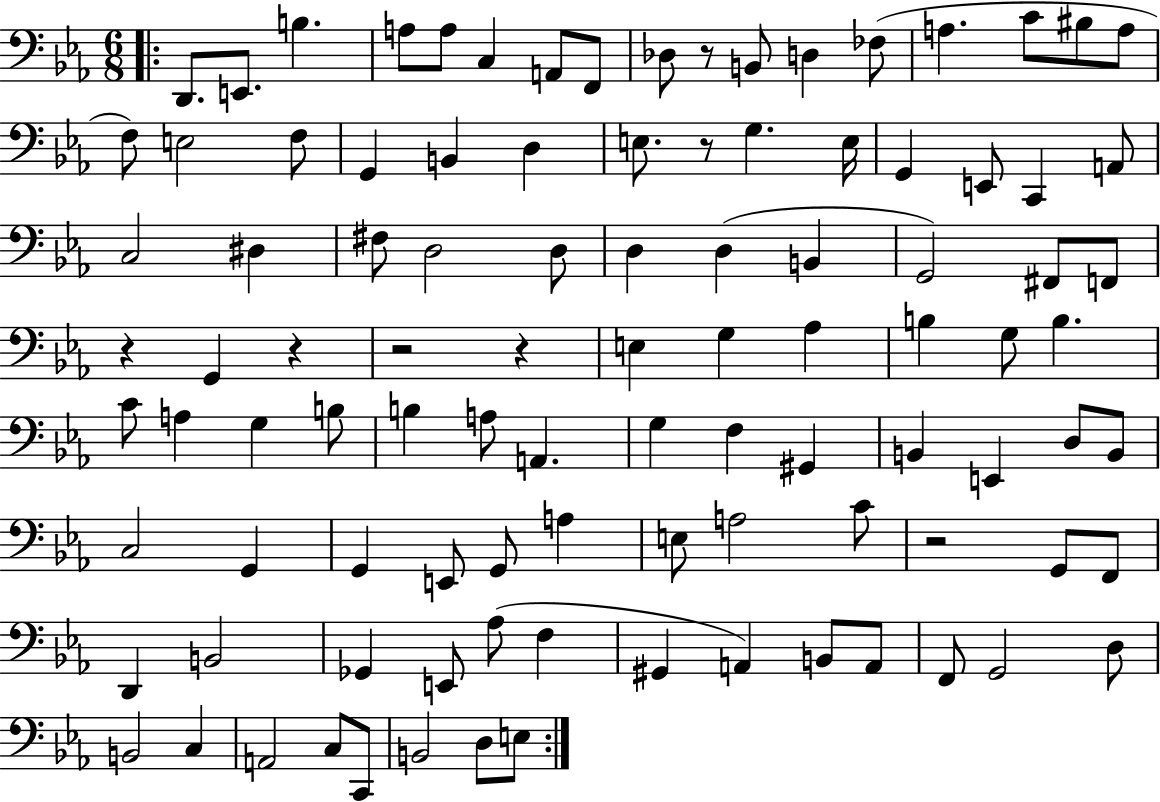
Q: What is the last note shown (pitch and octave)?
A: E3